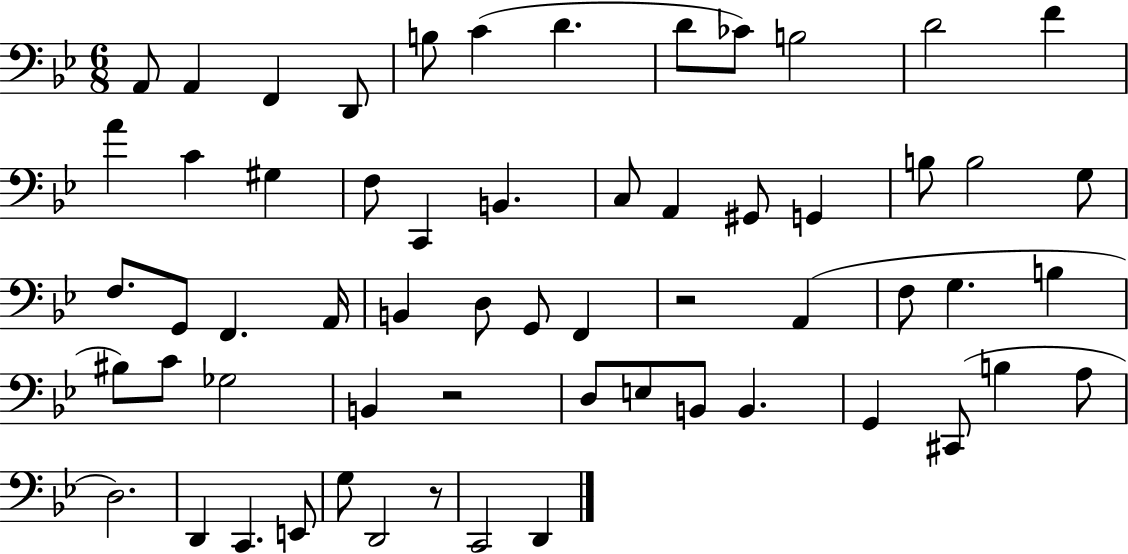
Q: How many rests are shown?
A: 3